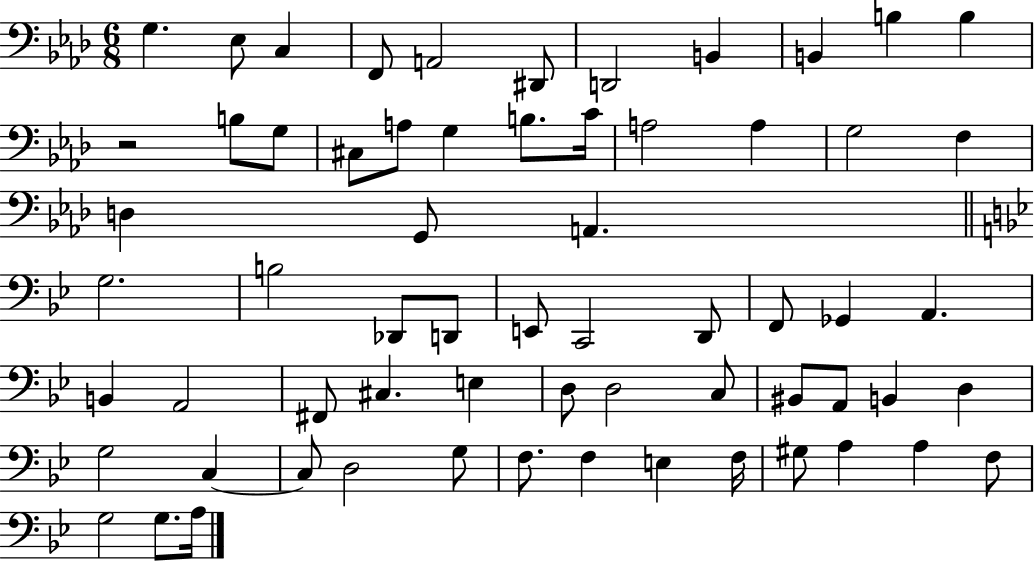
X:1
T:
M:6/8
L:1/8
K:Ab clef=bass
G,3 E, C,2 | F,, =A,,4 ^D,, | =D,,4 =B,,2 | =B,,2 =B,2 =B,2 |
z4 =B, G, | ^C, =A, G,2 =B,3/2 =C/2 | =A,4 =A,2 | G,4 F,2 |
=D,2 G,, =A,,3 ||
K:Bb clef=bass
G,6 | =B,4 _D,, =D,, | =E,, C,,4 D,, | F,, _G,,2 A,,3 |
=B,,2 A,,4 | ^F,, ^C,3 =E,2 | D, D,4 C, | ^B,, A,, =B,,2 D,2 |
G,4 C,2- | C, D,4 G, | F,3/2 F,2 =E,2 F,/2 | ^G, A,2 A,2 F, |
G,4 G,3/2 A,/2 |]